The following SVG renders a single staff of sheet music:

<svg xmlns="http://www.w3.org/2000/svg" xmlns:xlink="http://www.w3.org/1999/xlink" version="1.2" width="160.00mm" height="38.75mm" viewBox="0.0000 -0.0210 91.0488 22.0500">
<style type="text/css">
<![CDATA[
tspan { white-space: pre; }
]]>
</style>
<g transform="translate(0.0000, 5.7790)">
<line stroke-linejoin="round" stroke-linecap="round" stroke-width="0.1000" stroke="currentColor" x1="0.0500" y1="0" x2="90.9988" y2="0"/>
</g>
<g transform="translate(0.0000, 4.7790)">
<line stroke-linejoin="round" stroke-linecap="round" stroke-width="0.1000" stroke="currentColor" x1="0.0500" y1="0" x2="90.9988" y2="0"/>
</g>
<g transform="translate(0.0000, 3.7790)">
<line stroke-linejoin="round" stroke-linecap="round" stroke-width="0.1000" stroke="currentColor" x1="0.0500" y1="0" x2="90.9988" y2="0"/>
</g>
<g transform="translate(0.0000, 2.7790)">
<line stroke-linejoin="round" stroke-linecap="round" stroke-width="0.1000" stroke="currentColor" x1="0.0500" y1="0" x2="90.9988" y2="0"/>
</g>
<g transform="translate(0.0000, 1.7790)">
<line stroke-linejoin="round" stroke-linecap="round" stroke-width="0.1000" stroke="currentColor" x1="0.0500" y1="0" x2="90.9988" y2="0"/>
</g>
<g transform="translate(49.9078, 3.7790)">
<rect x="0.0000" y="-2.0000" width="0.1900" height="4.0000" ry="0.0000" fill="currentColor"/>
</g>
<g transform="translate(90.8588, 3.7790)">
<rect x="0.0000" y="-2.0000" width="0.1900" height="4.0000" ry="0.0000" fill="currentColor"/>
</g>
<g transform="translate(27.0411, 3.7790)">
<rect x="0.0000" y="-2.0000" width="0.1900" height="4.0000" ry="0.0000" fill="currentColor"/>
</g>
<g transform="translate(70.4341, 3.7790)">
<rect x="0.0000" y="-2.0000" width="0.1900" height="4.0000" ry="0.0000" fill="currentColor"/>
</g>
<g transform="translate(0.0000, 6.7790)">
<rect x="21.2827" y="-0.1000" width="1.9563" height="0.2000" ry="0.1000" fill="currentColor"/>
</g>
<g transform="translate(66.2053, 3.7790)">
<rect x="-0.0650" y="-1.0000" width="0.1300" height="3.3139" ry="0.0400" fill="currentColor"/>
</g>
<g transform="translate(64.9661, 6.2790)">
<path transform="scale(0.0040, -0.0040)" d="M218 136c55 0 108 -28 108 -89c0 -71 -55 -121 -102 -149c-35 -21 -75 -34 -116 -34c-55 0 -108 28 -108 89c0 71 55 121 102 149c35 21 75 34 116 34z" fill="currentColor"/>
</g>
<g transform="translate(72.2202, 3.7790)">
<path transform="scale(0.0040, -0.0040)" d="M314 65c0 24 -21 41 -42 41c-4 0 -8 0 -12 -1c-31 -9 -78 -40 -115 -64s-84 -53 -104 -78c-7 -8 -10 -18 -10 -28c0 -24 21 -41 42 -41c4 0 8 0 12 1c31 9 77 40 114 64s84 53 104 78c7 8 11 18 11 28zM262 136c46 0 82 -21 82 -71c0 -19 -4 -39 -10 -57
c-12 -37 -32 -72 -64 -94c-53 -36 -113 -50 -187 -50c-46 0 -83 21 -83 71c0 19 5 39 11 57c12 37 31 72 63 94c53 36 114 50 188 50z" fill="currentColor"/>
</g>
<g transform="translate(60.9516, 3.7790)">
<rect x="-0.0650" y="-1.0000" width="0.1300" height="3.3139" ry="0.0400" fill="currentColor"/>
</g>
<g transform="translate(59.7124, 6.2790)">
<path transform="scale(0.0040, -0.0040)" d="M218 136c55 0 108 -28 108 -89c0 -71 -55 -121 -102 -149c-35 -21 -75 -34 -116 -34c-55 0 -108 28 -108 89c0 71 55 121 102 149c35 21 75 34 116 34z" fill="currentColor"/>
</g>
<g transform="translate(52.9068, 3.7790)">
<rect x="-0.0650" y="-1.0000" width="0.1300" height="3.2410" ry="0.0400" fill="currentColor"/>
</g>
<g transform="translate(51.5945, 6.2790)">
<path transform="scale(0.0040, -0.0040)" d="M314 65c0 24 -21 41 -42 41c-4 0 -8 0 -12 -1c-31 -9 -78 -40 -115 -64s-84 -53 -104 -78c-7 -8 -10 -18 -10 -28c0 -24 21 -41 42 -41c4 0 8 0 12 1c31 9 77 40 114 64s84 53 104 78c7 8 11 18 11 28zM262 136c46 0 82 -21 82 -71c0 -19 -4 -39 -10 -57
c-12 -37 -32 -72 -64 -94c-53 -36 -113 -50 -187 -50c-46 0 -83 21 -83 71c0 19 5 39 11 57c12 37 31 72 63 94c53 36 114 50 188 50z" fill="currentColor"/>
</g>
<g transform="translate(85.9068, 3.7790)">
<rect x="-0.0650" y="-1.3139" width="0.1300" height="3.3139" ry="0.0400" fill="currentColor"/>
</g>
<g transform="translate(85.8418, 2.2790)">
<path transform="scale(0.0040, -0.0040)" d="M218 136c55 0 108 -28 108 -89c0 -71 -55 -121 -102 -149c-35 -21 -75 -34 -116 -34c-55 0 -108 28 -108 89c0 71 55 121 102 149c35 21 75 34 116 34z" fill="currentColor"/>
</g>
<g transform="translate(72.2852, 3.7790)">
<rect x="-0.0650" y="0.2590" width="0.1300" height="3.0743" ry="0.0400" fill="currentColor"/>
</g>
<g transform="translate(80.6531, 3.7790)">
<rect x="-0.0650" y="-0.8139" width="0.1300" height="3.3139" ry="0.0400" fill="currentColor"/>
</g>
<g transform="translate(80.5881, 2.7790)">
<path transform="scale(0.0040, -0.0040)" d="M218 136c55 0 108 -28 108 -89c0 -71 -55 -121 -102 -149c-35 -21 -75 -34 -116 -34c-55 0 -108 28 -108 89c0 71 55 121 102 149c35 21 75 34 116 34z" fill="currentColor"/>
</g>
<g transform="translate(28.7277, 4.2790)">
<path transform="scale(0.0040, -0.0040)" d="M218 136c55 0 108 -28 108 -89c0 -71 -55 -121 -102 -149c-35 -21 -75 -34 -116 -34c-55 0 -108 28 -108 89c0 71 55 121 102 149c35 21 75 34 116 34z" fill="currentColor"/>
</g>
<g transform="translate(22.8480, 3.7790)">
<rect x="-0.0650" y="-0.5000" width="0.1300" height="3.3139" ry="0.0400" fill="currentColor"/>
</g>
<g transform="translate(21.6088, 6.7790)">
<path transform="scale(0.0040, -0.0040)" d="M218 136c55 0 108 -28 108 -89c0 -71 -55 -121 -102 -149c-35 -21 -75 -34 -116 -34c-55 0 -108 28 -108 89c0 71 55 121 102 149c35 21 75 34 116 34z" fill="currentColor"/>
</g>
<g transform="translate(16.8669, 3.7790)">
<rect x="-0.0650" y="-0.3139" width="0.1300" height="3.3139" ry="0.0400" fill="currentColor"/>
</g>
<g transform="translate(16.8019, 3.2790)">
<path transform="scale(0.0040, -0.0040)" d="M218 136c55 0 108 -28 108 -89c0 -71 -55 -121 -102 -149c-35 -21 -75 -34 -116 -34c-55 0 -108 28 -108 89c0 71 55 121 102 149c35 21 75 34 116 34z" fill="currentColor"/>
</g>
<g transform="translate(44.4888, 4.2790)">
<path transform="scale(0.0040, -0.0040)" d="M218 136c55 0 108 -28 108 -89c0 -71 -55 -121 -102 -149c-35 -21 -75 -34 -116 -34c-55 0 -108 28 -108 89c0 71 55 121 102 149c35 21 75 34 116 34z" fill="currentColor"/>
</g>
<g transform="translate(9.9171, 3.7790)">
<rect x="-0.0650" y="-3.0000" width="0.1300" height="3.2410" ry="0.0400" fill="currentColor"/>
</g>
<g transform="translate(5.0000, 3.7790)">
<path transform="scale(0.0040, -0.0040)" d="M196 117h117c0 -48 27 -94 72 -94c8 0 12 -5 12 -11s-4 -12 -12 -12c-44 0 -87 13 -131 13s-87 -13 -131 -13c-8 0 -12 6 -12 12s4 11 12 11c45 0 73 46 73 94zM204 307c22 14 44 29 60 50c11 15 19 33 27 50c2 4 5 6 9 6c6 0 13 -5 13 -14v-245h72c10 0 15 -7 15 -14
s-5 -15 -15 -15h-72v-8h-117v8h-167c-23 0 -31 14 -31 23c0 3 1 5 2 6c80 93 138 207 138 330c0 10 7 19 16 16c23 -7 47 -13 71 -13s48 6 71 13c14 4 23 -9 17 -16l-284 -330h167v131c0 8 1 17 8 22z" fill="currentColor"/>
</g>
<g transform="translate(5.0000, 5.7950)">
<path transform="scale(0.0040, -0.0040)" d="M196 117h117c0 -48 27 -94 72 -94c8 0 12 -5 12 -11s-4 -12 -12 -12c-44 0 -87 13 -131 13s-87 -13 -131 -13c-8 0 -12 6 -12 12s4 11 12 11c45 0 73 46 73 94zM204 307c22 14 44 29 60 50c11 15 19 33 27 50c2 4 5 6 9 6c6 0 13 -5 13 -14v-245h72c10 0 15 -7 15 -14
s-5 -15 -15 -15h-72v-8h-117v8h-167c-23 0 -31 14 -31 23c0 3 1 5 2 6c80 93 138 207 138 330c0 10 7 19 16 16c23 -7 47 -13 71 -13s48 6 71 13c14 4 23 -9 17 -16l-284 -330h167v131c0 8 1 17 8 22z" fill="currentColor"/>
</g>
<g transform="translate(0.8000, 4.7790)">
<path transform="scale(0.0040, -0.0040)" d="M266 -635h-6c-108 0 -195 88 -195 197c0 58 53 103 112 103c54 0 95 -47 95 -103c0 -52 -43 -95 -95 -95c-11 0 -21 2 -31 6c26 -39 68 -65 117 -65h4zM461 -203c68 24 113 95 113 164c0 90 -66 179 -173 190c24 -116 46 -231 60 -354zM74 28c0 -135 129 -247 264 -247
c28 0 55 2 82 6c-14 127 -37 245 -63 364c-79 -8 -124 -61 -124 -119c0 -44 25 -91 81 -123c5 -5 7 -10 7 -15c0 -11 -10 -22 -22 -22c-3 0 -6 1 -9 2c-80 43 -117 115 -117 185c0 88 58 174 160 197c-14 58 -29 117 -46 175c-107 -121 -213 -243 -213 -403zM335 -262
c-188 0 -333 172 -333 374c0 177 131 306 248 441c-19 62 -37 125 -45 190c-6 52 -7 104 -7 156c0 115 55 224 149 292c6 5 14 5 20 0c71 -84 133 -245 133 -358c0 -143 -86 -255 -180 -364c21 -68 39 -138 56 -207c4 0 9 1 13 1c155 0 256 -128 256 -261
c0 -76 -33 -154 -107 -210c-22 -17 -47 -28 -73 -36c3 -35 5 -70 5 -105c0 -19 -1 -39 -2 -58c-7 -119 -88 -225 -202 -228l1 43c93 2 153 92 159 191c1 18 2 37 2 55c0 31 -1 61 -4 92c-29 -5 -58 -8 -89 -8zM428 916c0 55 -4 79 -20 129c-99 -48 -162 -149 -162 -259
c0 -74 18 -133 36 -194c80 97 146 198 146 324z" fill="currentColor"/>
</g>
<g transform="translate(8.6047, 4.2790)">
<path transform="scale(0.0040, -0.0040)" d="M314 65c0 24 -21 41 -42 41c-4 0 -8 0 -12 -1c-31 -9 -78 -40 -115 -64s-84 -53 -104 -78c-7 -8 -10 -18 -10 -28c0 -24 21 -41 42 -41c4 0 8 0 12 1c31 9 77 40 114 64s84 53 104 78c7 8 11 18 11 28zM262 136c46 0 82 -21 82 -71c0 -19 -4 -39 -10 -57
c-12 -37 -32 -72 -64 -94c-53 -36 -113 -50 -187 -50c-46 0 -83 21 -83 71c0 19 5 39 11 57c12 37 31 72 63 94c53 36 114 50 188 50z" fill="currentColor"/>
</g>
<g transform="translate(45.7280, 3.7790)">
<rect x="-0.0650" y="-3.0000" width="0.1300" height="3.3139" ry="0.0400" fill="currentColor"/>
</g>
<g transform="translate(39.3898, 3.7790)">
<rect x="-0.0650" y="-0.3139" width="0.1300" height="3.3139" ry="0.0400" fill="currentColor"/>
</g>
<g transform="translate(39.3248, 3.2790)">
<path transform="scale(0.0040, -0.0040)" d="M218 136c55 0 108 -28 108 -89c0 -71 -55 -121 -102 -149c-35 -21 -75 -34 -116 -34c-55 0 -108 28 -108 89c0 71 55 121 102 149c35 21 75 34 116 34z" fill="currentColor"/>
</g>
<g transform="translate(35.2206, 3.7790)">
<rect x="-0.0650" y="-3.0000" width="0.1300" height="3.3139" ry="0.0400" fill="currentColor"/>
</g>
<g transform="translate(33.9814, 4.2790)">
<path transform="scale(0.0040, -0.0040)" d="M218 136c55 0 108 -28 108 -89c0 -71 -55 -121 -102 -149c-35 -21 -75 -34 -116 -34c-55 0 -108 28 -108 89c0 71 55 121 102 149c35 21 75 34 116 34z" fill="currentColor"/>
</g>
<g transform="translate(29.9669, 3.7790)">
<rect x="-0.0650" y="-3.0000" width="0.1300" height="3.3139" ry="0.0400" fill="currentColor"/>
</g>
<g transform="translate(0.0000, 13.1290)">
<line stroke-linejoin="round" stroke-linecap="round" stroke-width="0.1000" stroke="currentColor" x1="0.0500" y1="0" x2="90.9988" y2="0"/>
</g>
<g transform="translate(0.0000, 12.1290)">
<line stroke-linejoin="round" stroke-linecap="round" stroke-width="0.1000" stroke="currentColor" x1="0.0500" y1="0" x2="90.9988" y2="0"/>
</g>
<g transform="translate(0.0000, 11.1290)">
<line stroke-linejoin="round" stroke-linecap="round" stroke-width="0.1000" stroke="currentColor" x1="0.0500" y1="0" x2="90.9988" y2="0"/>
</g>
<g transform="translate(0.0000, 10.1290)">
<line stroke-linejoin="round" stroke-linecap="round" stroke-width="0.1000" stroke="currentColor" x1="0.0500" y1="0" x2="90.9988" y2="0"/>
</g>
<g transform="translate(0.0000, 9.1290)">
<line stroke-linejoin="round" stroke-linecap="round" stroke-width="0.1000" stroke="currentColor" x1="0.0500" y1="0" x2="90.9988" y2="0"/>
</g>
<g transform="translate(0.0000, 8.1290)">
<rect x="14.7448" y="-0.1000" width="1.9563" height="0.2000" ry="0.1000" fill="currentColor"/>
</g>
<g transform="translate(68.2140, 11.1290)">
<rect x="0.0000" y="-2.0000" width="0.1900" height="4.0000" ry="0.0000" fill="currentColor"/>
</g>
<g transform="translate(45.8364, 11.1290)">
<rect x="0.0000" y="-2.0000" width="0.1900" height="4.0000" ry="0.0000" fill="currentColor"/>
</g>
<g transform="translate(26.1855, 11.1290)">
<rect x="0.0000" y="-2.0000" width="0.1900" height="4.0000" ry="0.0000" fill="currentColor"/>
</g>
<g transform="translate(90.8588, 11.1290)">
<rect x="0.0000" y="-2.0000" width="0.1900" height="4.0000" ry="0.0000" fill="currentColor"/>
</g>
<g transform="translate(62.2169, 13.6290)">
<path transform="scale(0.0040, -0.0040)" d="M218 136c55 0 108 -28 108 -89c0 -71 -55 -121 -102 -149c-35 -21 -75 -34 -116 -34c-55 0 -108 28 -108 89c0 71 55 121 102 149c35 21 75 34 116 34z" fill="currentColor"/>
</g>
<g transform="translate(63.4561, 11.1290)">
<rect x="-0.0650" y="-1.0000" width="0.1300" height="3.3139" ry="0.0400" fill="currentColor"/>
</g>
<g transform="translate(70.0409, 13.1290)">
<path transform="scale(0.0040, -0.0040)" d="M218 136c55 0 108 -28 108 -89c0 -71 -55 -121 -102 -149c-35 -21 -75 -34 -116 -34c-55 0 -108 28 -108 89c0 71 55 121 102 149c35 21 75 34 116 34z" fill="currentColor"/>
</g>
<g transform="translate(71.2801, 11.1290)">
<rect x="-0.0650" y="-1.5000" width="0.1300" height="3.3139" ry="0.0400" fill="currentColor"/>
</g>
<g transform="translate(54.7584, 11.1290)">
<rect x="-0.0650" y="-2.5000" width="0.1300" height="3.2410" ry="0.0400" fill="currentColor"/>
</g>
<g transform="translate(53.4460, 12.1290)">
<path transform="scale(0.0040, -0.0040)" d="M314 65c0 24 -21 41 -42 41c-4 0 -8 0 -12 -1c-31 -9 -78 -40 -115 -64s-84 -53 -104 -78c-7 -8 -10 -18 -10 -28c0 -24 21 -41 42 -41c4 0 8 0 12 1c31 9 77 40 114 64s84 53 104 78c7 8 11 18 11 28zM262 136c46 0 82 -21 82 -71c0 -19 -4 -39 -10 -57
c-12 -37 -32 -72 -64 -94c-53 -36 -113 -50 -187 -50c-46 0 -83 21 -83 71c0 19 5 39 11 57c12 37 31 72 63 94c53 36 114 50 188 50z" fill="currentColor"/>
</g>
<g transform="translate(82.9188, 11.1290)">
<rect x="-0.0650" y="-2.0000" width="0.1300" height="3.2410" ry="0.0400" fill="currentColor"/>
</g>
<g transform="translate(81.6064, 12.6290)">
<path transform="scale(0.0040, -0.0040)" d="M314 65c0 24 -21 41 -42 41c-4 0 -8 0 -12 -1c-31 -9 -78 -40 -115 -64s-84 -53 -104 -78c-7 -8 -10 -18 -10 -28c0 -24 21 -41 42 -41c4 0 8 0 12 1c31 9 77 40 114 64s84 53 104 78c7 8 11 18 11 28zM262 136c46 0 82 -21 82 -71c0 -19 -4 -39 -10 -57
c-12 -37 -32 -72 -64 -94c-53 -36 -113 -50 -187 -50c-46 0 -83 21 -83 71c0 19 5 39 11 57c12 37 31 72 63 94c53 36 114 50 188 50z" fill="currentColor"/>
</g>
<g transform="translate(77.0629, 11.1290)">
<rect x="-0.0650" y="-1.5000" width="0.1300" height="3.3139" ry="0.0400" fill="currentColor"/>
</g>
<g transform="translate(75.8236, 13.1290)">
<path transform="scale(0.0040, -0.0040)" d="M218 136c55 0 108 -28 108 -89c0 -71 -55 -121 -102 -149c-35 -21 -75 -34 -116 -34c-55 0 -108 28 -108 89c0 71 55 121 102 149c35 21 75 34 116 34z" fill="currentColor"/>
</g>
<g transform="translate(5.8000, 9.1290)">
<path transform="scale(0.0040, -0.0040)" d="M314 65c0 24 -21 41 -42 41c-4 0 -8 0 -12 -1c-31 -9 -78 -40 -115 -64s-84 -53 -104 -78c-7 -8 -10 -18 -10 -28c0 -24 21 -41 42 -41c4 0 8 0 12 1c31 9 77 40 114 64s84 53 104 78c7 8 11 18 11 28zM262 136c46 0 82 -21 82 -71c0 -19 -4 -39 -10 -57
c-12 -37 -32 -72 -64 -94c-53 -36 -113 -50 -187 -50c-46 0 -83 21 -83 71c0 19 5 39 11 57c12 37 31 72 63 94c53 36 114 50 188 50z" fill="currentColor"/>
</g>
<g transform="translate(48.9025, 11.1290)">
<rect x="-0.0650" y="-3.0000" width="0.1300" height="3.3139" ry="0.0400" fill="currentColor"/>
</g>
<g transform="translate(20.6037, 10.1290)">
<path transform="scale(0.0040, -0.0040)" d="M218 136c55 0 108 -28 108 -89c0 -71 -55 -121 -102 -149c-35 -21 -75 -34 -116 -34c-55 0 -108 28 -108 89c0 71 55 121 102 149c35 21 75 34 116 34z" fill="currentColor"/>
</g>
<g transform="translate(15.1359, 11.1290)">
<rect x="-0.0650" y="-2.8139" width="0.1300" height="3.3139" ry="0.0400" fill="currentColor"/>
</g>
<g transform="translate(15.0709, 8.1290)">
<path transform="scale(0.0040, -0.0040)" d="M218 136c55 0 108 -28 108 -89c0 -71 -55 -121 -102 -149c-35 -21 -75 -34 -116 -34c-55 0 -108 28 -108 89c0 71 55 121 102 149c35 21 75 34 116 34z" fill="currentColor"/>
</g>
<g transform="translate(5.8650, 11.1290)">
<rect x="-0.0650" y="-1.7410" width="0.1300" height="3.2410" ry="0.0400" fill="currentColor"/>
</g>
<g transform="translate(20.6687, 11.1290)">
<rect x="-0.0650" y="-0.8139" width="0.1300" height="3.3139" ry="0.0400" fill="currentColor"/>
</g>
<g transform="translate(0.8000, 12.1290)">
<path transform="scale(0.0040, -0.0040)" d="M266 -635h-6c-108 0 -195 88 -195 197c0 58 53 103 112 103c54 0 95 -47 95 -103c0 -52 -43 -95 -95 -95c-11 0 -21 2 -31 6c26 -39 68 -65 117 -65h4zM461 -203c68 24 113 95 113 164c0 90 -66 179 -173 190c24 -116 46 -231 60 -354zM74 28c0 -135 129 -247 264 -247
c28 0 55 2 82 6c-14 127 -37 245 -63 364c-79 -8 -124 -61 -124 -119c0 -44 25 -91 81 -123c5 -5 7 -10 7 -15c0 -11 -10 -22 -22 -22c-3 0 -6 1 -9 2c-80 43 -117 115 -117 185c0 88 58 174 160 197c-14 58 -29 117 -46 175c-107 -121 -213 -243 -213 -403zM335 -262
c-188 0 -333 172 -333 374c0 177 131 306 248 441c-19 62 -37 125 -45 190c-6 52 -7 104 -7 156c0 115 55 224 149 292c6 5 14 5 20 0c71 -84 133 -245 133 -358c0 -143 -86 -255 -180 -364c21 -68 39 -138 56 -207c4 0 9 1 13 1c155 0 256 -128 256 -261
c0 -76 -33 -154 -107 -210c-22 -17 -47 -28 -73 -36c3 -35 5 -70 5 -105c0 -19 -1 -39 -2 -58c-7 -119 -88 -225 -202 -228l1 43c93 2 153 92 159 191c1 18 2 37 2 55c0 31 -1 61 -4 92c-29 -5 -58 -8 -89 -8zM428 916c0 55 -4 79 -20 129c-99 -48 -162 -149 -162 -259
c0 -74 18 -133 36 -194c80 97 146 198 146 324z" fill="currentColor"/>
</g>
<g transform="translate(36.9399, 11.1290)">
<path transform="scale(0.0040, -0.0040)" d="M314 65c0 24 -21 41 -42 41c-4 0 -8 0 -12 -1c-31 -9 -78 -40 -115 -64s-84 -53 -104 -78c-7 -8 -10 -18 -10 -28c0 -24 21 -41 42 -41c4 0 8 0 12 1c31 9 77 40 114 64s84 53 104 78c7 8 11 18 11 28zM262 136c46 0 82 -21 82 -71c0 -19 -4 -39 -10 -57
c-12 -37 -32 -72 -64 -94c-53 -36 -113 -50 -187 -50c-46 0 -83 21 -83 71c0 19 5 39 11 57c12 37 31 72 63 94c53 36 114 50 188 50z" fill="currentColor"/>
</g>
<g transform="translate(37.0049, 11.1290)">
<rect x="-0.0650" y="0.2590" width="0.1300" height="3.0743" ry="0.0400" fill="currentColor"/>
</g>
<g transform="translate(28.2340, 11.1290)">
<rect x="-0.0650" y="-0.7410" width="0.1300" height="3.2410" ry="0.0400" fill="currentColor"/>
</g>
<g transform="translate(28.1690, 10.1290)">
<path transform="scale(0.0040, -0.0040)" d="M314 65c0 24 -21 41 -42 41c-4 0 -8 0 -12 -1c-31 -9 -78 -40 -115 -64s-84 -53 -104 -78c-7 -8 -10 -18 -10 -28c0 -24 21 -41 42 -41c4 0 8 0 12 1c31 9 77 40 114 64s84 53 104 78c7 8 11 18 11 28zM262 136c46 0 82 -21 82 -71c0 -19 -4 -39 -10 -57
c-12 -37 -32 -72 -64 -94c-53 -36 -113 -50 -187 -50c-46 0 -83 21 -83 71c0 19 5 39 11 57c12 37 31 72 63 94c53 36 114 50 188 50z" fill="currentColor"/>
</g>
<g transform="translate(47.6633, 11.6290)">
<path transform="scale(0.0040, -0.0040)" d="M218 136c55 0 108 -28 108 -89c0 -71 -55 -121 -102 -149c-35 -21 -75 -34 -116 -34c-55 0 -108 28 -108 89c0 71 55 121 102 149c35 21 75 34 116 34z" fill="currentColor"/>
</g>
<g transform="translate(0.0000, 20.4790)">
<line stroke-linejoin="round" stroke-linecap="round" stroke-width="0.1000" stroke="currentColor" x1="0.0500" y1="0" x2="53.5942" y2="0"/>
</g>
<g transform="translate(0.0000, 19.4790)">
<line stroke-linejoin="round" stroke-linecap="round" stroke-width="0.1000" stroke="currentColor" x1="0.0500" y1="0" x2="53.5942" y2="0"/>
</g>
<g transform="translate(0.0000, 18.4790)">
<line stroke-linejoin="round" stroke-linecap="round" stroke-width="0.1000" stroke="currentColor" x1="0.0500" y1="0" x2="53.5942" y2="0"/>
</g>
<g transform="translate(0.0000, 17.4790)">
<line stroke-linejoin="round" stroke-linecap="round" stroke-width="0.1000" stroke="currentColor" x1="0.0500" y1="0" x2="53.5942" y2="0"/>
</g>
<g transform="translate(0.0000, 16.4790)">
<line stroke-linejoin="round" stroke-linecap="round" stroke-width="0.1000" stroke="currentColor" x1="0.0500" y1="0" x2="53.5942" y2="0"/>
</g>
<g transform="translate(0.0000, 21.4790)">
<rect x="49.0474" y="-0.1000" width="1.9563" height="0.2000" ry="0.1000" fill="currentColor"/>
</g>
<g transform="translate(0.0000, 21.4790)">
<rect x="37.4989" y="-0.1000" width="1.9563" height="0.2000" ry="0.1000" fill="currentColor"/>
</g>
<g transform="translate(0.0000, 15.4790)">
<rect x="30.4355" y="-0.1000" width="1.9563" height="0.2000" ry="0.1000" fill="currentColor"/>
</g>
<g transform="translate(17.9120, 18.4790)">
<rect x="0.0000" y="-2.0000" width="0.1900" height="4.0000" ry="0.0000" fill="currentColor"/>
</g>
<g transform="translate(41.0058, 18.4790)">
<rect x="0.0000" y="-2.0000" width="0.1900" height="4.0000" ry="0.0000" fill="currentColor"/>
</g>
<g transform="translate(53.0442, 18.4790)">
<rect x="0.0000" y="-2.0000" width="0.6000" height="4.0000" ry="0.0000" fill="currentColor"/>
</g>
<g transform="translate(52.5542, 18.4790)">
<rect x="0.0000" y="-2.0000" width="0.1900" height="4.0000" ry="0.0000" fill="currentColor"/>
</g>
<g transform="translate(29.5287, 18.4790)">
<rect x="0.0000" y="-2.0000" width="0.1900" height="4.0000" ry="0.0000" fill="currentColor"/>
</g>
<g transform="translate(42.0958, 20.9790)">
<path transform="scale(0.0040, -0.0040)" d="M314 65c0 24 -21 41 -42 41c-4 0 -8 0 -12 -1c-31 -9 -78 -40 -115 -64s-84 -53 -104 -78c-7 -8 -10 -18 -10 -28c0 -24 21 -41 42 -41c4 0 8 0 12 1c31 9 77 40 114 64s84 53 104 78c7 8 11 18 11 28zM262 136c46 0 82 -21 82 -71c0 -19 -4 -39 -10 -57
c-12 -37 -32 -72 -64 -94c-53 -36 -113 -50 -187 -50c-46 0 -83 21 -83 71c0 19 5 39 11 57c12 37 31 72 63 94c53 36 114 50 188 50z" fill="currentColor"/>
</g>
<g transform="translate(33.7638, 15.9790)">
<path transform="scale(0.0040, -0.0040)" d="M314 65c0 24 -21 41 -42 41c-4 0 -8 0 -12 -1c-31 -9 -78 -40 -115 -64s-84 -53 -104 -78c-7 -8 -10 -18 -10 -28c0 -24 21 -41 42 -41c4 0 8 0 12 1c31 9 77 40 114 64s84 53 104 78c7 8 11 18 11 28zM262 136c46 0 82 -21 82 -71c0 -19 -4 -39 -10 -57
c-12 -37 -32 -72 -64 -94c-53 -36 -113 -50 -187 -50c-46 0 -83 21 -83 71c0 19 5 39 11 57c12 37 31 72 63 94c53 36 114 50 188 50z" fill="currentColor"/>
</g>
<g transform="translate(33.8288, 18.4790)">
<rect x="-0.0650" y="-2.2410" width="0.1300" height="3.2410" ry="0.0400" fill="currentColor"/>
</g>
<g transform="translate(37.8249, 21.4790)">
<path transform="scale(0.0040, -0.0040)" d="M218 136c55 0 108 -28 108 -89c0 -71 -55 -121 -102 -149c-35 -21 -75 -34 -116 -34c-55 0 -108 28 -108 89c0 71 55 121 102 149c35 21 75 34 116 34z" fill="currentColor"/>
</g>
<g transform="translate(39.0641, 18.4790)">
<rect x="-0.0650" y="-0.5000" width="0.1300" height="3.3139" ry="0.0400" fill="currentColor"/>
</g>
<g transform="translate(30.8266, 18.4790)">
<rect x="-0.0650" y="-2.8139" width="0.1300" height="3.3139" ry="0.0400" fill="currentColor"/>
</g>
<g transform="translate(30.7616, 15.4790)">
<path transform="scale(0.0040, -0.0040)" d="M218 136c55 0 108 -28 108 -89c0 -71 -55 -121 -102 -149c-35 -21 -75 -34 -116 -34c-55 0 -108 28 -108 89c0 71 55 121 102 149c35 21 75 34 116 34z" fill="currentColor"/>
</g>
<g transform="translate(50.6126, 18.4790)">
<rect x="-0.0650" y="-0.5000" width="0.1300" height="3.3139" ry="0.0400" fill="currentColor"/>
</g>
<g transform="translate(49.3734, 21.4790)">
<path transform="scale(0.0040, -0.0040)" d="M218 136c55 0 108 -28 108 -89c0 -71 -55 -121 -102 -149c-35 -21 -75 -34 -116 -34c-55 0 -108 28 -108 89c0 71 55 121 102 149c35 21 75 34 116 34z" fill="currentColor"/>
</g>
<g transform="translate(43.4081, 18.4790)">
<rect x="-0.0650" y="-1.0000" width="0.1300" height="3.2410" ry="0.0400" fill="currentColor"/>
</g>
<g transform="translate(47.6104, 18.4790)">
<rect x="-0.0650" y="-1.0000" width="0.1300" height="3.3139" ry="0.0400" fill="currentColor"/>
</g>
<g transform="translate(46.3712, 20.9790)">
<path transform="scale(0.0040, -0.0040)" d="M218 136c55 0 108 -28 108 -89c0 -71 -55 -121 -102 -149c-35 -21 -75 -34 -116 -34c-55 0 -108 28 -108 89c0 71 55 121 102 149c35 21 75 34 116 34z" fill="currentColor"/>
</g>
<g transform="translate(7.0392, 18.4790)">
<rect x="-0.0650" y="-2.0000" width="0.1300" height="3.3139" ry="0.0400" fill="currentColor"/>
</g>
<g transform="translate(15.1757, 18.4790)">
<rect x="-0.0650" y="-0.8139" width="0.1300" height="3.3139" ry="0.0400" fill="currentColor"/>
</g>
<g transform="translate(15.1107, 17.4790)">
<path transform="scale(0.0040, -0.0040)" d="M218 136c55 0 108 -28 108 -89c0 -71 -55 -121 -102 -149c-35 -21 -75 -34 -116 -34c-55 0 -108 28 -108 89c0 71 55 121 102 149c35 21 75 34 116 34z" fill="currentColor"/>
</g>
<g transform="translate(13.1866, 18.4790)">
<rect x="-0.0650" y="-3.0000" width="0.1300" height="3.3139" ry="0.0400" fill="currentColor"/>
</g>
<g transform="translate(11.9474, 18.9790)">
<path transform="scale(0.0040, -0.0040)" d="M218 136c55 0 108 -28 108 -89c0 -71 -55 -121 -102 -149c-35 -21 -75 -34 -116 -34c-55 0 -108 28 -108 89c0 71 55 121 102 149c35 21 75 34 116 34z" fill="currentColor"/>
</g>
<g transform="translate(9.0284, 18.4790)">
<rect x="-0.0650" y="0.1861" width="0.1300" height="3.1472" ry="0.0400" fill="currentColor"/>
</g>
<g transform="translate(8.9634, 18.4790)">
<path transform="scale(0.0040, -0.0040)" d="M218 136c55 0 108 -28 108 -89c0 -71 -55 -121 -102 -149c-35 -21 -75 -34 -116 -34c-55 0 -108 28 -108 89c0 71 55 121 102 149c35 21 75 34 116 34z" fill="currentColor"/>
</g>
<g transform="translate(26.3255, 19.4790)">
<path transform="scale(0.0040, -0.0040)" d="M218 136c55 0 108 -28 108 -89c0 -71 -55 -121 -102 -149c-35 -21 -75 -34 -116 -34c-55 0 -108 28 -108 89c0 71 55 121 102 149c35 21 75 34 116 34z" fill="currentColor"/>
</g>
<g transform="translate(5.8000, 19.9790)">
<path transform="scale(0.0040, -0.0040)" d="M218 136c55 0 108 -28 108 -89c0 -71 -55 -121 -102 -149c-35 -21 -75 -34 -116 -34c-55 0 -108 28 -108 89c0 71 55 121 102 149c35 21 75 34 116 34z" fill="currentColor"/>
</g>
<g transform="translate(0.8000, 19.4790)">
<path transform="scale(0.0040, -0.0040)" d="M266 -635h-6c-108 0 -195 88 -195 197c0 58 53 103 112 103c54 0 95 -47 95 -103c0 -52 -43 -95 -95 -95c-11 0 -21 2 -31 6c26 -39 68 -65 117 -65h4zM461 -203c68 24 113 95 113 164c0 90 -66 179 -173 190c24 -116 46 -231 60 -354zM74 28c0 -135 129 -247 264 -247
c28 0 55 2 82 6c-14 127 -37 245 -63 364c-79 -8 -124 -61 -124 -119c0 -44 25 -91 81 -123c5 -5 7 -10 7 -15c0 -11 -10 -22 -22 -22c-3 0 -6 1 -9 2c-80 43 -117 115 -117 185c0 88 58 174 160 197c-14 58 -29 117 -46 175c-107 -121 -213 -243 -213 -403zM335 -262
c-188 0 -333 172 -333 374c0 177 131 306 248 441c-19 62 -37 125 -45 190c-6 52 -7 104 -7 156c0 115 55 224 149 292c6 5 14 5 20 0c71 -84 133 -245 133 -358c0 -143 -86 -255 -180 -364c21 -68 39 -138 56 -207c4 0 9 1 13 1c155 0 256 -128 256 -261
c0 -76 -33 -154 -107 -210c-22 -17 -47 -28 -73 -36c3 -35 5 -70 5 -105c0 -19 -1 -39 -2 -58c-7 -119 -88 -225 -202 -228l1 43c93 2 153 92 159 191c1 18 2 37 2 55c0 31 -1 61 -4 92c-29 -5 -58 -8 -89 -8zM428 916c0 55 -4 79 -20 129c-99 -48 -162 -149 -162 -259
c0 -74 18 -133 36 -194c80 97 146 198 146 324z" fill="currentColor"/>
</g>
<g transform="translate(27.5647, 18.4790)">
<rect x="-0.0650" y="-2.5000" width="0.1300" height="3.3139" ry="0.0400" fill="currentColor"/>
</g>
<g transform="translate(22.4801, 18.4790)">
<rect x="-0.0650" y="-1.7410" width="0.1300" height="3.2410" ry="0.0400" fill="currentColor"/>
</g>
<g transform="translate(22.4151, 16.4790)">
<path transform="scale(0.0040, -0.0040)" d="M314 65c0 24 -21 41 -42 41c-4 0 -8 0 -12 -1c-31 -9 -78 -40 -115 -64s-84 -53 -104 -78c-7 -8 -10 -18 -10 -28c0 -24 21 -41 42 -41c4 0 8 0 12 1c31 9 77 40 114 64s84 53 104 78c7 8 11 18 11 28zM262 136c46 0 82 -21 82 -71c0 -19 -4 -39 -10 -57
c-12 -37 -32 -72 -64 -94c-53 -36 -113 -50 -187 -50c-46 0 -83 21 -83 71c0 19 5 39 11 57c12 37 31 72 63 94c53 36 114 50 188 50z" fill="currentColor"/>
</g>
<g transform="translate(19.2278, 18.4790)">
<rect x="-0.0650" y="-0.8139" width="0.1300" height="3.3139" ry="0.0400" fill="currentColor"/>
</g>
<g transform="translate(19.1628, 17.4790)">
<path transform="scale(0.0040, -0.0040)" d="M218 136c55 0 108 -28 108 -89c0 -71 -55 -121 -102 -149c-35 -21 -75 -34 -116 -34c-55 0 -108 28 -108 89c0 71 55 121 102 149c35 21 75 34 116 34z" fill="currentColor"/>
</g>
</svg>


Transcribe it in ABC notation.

X:1
T:
M:4/4
L:1/8
K:C
A4 c2 C2 | A2 A2 c2 A2 | D4 D2 D2 | B4 d2 e2 |
f4 a2 d2 | d4 B4 | A2 G4 D2 | E2 E2 F4 |
F2 B2 A2 d2 | d2 f4 G2 | a2 g4 C2 | D4 D2 C2 |]